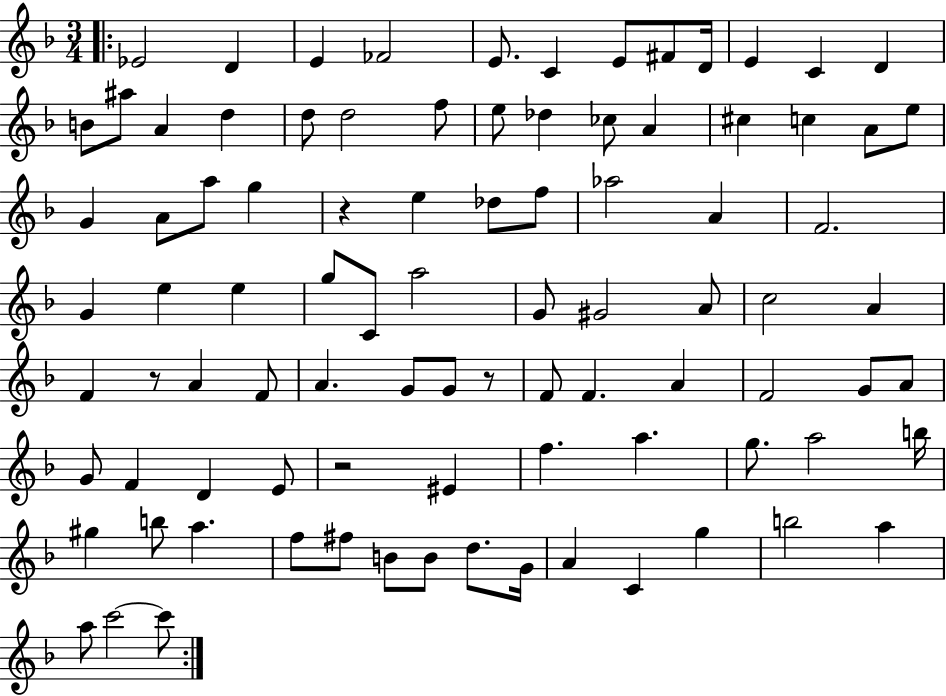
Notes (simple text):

Eb4/h D4/q E4/q Fb4/h E4/e. C4/q E4/e F#4/e D4/s E4/q C4/q D4/q B4/e A#5/e A4/q D5/q D5/e D5/h F5/e E5/e Db5/q Cb5/e A4/q C#5/q C5/q A4/e E5/e G4/q A4/e A5/e G5/q R/q E5/q Db5/e F5/e Ab5/h A4/q F4/h. G4/q E5/q E5/q G5/e C4/e A5/h G4/e G#4/h A4/e C5/h A4/q F4/q R/e A4/q F4/e A4/q. G4/e G4/e R/e F4/e F4/q. A4/q F4/h G4/e A4/e G4/e F4/q D4/q E4/e R/h E#4/q F5/q. A5/q. G5/e. A5/h B5/s G#5/q B5/e A5/q. F5/e F#5/e B4/e B4/e D5/e. G4/s A4/q C4/q G5/q B5/h A5/q A5/e C6/h C6/e